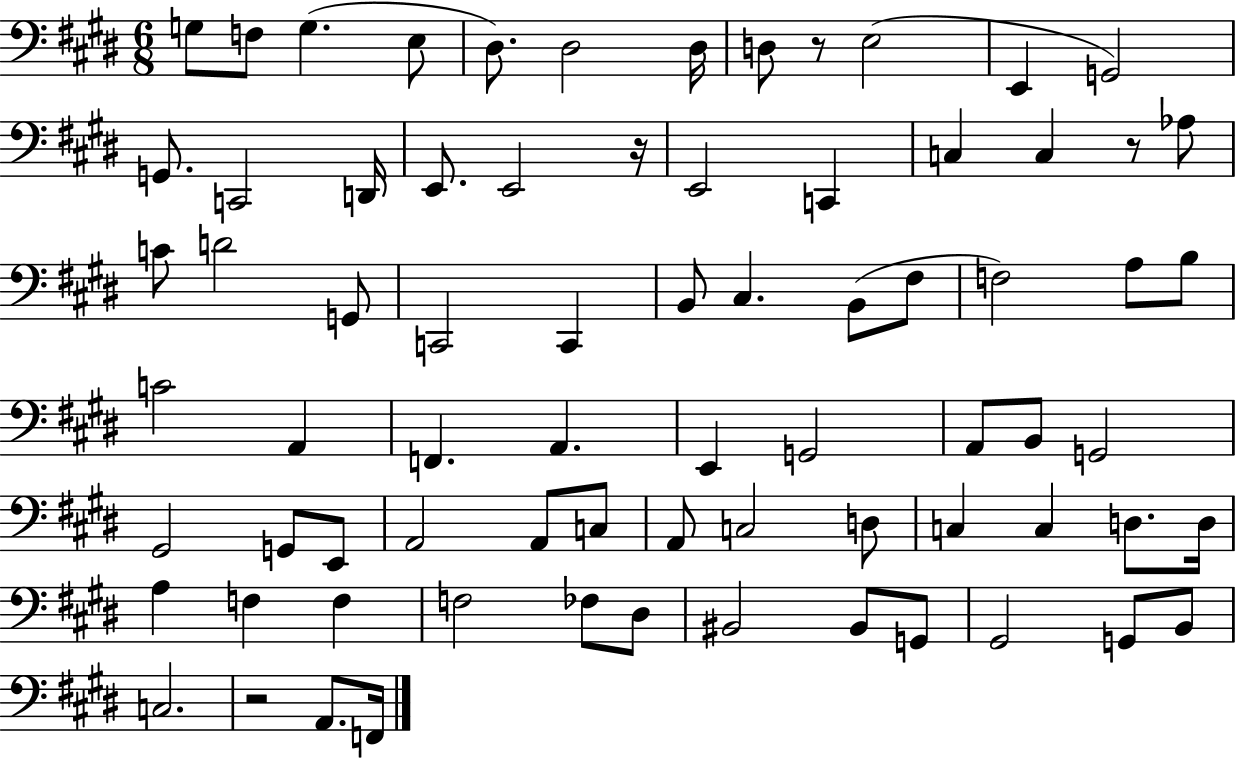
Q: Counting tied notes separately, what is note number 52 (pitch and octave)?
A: C3